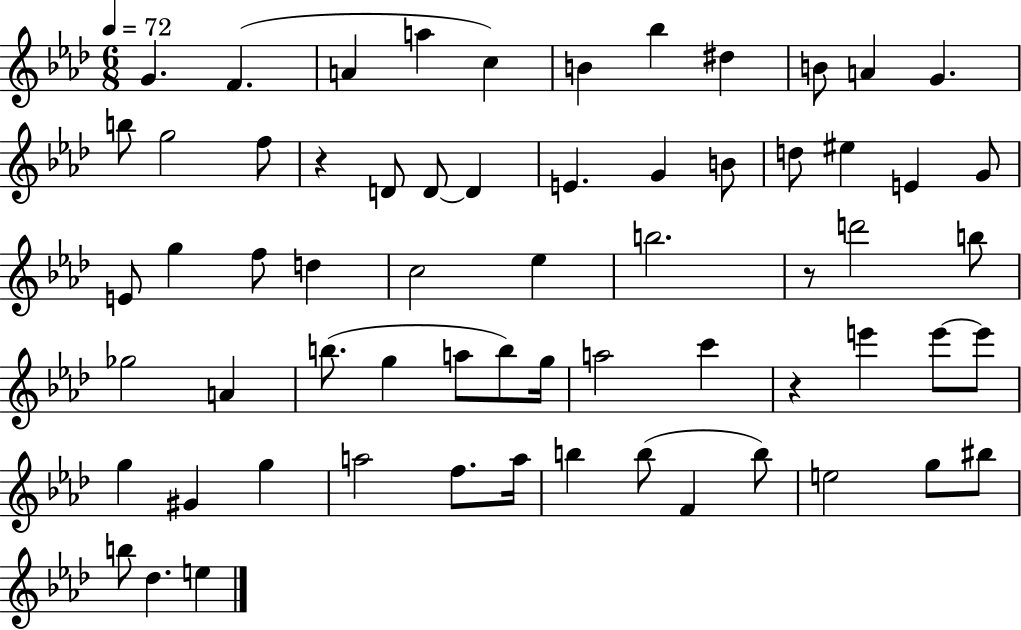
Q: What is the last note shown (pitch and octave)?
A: E5